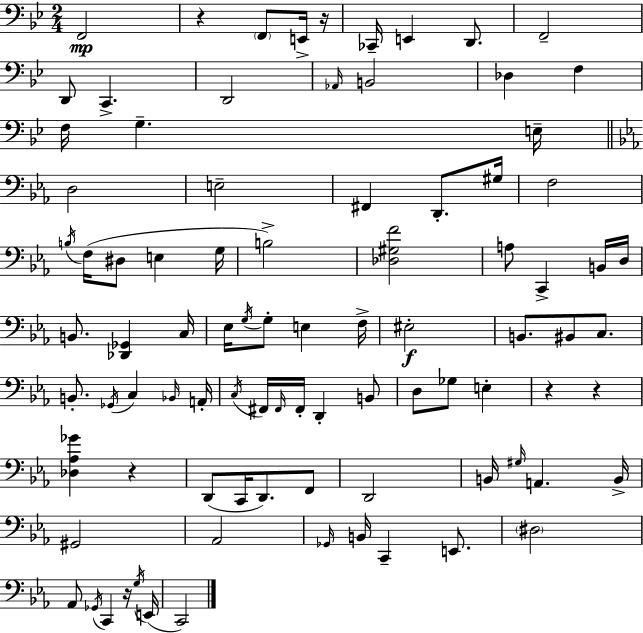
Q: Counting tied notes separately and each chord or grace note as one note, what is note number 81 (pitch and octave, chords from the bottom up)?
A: G3